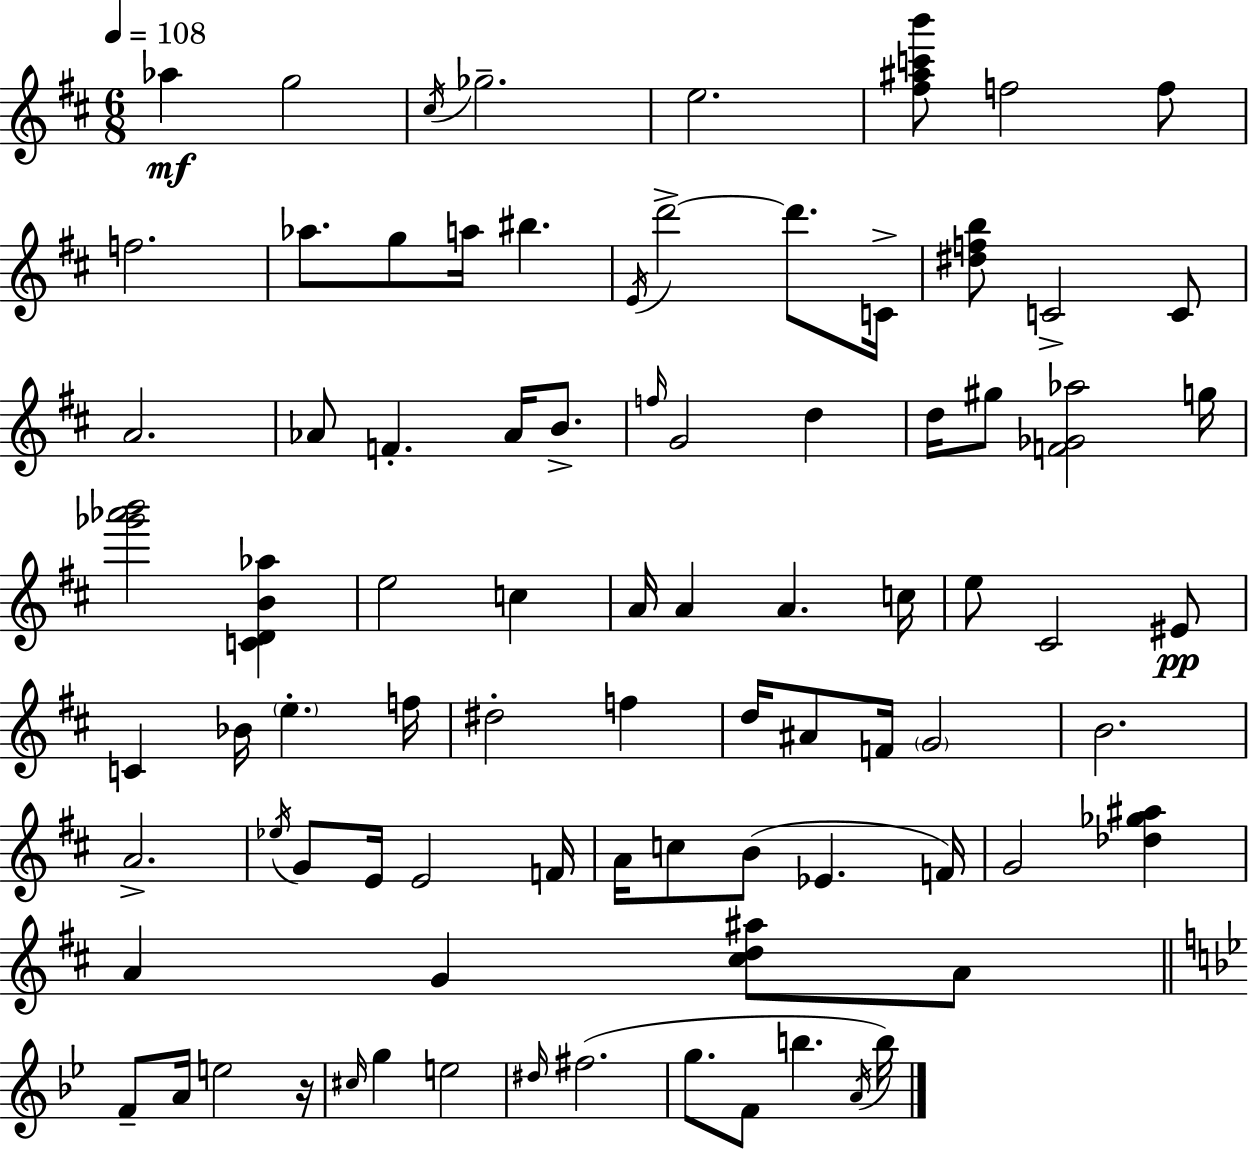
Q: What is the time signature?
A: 6/8